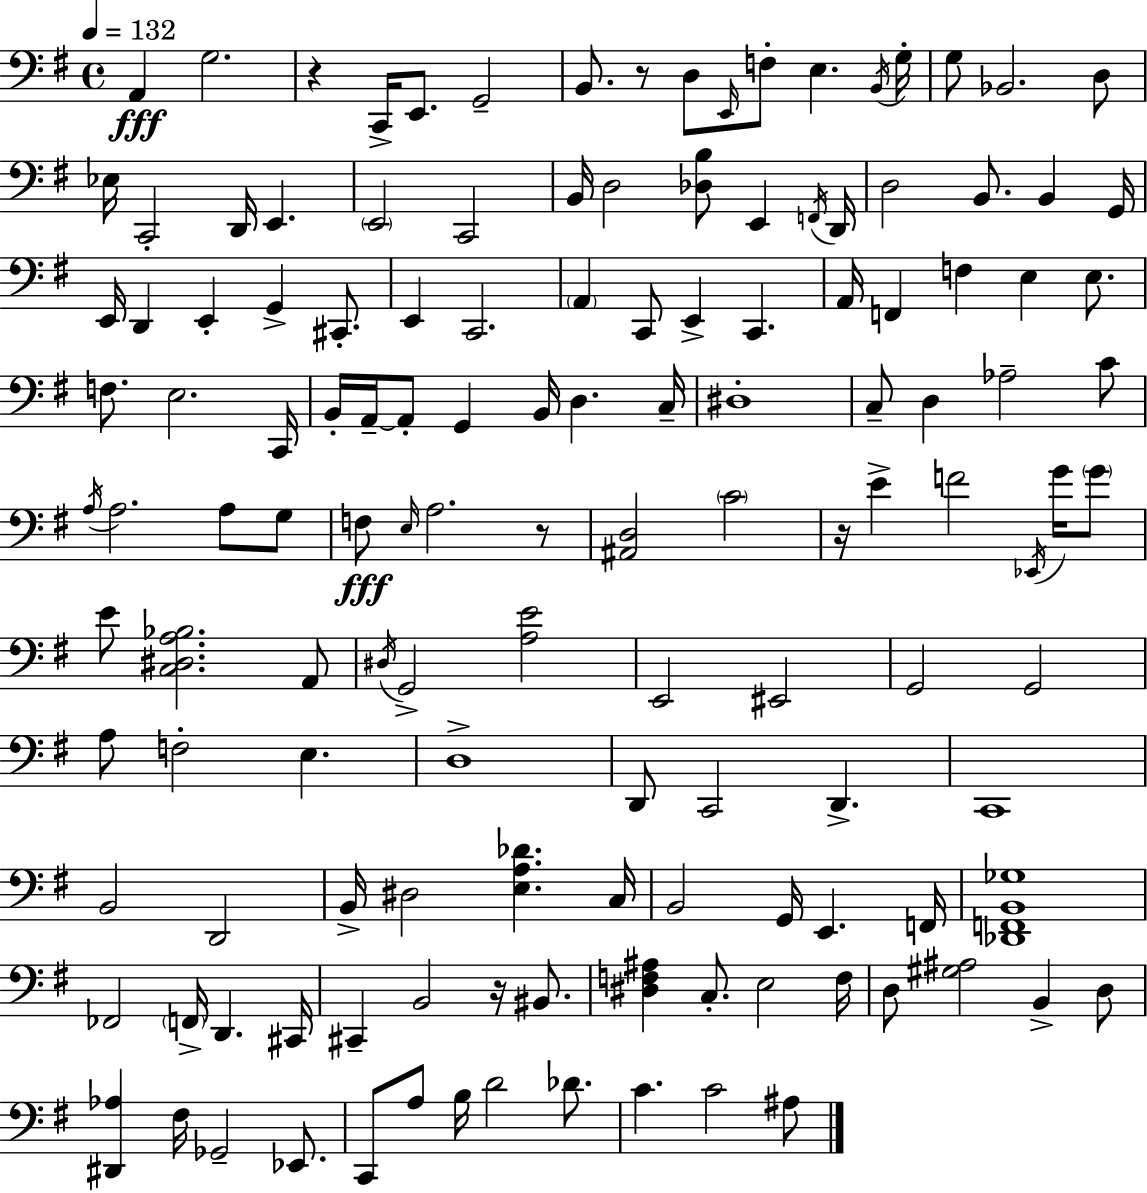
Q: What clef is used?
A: bass